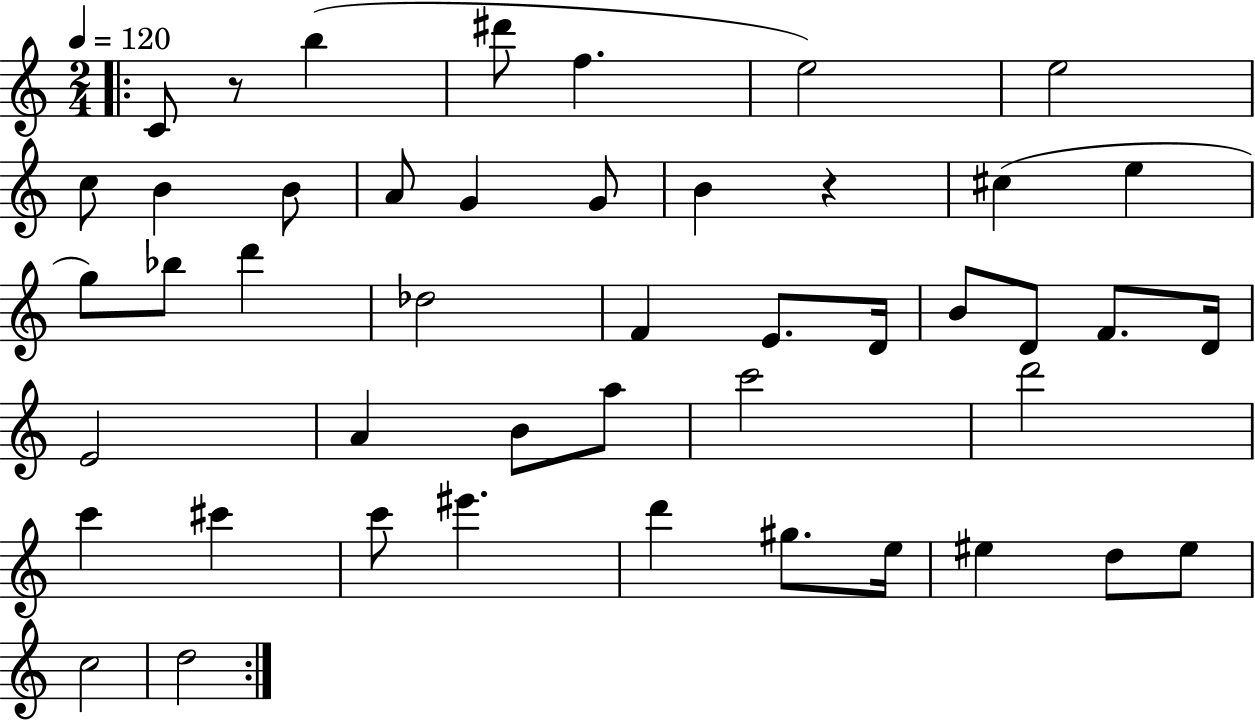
X:1
T:
M:2/4
L:1/8
Q:1/4=120
K:C
|: C z (b2 | ^d' f3 | e4) | e4 |
c B2 B | A G2 G | B2 z2 | (^c2 e2 |
g) _b d'2 | _d4 | F2 E3/2 D/2 | B D F3/2 D/2 |
E4 | A2 B a | c'4 | d'4 |
c'2 ^c'2 | c' ^e'3 | d'2 ^g3/2 e/2 | ^e2 d ^e |
c4 | d4 :|